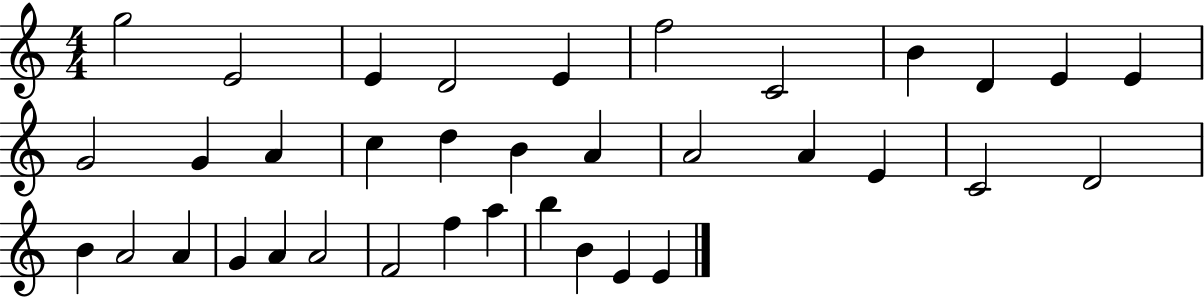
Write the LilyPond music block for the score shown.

{
  \clef treble
  \numericTimeSignature
  \time 4/4
  \key c \major
  g''2 e'2 | e'4 d'2 e'4 | f''2 c'2 | b'4 d'4 e'4 e'4 | \break g'2 g'4 a'4 | c''4 d''4 b'4 a'4 | a'2 a'4 e'4 | c'2 d'2 | \break b'4 a'2 a'4 | g'4 a'4 a'2 | f'2 f''4 a''4 | b''4 b'4 e'4 e'4 | \break \bar "|."
}